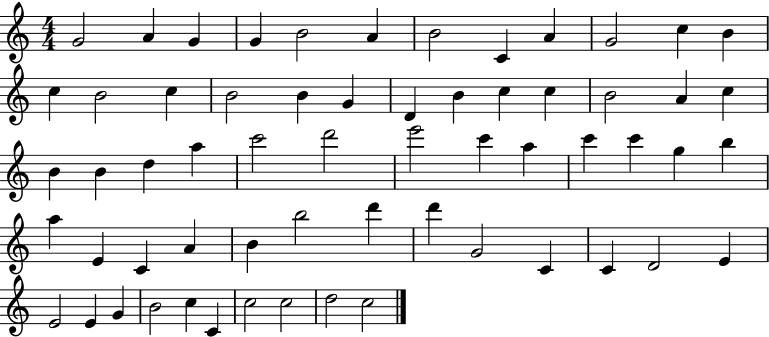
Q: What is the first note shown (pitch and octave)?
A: G4